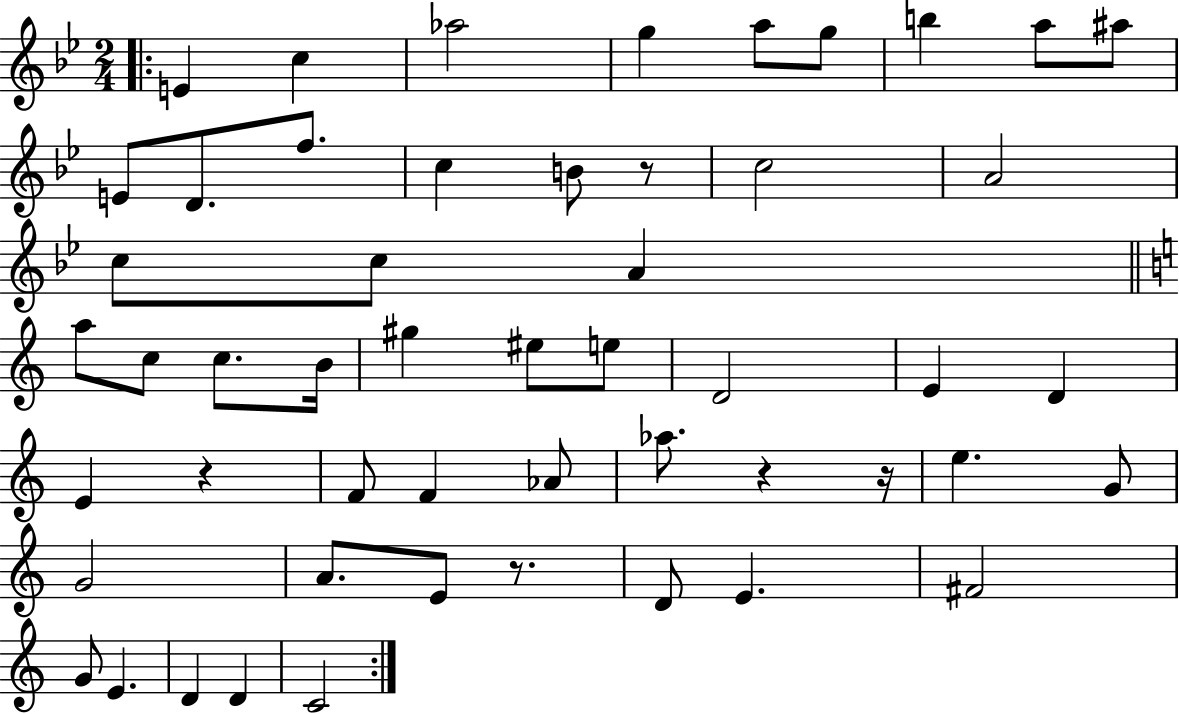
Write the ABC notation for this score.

X:1
T:
M:2/4
L:1/8
K:Bb
|: =E2 c2 | _a4 | g2 a g | =b2 a ^a |
=E D3/2 f3/2 | c2 =B z | c4 | A4 |
c c A2 ||
K:C
a c c3/2 B/2 | ^g2 ^e =e | D4 | E2 D2 |
E2 z2 | F F2 _A | _a3/2 z2 z/2 | e3 G |
G4 | A3/2 E z3/2 | D E3 | ^F4 |
G E3 | D2 D2 | C4 :|